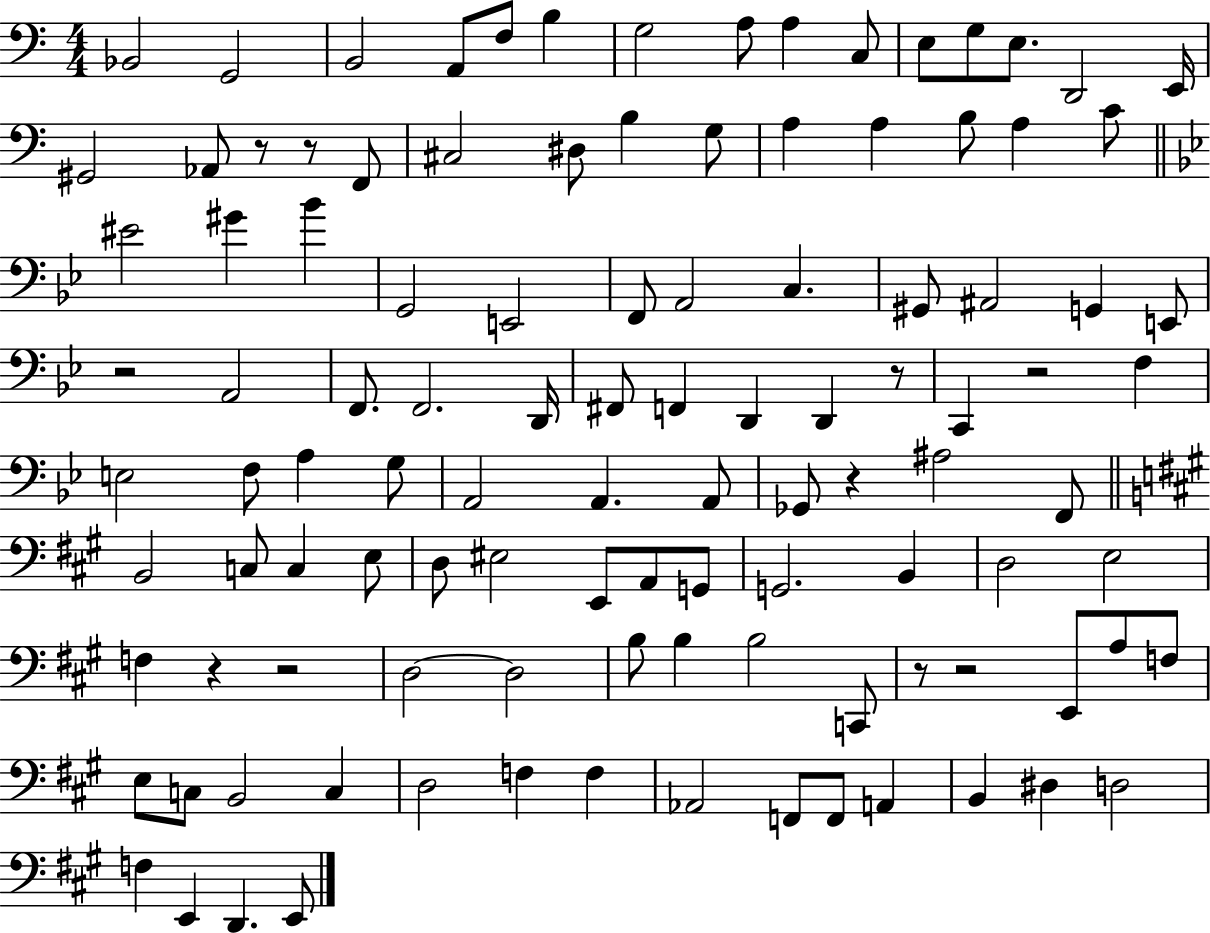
{
  \clef bass
  \numericTimeSignature
  \time 4/4
  \key c \major
  bes,2 g,2 | b,2 a,8 f8 b4 | g2 a8 a4 c8 | e8 g8 e8. d,2 e,16 | \break gis,2 aes,8 r8 r8 f,8 | cis2 dis8 b4 g8 | a4 a4 b8 a4 c'8 | \bar "||" \break \key bes \major eis'2 gis'4 bes'4 | g,2 e,2 | f,8 a,2 c4. | gis,8 ais,2 g,4 e,8 | \break r2 a,2 | f,8. f,2. d,16 | fis,8 f,4 d,4 d,4 r8 | c,4 r2 f4 | \break e2 f8 a4 g8 | a,2 a,4. a,8 | ges,8 r4 ais2 f,8 | \bar "||" \break \key a \major b,2 c8 c4 e8 | d8 eis2 e,8 a,8 g,8 | g,2. b,4 | d2 e2 | \break f4 r4 r2 | d2~ d2 | b8 b4 b2 c,8 | r8 r2 e,8 a8 f8 | \break e8 c8 b,2 c4 | d2 f4 f4 | aes,2 f,8 f,8 a,4 | b,4 dis4 d2 | \break f4 e,4 d,4. e,8 | \bar "|."
}